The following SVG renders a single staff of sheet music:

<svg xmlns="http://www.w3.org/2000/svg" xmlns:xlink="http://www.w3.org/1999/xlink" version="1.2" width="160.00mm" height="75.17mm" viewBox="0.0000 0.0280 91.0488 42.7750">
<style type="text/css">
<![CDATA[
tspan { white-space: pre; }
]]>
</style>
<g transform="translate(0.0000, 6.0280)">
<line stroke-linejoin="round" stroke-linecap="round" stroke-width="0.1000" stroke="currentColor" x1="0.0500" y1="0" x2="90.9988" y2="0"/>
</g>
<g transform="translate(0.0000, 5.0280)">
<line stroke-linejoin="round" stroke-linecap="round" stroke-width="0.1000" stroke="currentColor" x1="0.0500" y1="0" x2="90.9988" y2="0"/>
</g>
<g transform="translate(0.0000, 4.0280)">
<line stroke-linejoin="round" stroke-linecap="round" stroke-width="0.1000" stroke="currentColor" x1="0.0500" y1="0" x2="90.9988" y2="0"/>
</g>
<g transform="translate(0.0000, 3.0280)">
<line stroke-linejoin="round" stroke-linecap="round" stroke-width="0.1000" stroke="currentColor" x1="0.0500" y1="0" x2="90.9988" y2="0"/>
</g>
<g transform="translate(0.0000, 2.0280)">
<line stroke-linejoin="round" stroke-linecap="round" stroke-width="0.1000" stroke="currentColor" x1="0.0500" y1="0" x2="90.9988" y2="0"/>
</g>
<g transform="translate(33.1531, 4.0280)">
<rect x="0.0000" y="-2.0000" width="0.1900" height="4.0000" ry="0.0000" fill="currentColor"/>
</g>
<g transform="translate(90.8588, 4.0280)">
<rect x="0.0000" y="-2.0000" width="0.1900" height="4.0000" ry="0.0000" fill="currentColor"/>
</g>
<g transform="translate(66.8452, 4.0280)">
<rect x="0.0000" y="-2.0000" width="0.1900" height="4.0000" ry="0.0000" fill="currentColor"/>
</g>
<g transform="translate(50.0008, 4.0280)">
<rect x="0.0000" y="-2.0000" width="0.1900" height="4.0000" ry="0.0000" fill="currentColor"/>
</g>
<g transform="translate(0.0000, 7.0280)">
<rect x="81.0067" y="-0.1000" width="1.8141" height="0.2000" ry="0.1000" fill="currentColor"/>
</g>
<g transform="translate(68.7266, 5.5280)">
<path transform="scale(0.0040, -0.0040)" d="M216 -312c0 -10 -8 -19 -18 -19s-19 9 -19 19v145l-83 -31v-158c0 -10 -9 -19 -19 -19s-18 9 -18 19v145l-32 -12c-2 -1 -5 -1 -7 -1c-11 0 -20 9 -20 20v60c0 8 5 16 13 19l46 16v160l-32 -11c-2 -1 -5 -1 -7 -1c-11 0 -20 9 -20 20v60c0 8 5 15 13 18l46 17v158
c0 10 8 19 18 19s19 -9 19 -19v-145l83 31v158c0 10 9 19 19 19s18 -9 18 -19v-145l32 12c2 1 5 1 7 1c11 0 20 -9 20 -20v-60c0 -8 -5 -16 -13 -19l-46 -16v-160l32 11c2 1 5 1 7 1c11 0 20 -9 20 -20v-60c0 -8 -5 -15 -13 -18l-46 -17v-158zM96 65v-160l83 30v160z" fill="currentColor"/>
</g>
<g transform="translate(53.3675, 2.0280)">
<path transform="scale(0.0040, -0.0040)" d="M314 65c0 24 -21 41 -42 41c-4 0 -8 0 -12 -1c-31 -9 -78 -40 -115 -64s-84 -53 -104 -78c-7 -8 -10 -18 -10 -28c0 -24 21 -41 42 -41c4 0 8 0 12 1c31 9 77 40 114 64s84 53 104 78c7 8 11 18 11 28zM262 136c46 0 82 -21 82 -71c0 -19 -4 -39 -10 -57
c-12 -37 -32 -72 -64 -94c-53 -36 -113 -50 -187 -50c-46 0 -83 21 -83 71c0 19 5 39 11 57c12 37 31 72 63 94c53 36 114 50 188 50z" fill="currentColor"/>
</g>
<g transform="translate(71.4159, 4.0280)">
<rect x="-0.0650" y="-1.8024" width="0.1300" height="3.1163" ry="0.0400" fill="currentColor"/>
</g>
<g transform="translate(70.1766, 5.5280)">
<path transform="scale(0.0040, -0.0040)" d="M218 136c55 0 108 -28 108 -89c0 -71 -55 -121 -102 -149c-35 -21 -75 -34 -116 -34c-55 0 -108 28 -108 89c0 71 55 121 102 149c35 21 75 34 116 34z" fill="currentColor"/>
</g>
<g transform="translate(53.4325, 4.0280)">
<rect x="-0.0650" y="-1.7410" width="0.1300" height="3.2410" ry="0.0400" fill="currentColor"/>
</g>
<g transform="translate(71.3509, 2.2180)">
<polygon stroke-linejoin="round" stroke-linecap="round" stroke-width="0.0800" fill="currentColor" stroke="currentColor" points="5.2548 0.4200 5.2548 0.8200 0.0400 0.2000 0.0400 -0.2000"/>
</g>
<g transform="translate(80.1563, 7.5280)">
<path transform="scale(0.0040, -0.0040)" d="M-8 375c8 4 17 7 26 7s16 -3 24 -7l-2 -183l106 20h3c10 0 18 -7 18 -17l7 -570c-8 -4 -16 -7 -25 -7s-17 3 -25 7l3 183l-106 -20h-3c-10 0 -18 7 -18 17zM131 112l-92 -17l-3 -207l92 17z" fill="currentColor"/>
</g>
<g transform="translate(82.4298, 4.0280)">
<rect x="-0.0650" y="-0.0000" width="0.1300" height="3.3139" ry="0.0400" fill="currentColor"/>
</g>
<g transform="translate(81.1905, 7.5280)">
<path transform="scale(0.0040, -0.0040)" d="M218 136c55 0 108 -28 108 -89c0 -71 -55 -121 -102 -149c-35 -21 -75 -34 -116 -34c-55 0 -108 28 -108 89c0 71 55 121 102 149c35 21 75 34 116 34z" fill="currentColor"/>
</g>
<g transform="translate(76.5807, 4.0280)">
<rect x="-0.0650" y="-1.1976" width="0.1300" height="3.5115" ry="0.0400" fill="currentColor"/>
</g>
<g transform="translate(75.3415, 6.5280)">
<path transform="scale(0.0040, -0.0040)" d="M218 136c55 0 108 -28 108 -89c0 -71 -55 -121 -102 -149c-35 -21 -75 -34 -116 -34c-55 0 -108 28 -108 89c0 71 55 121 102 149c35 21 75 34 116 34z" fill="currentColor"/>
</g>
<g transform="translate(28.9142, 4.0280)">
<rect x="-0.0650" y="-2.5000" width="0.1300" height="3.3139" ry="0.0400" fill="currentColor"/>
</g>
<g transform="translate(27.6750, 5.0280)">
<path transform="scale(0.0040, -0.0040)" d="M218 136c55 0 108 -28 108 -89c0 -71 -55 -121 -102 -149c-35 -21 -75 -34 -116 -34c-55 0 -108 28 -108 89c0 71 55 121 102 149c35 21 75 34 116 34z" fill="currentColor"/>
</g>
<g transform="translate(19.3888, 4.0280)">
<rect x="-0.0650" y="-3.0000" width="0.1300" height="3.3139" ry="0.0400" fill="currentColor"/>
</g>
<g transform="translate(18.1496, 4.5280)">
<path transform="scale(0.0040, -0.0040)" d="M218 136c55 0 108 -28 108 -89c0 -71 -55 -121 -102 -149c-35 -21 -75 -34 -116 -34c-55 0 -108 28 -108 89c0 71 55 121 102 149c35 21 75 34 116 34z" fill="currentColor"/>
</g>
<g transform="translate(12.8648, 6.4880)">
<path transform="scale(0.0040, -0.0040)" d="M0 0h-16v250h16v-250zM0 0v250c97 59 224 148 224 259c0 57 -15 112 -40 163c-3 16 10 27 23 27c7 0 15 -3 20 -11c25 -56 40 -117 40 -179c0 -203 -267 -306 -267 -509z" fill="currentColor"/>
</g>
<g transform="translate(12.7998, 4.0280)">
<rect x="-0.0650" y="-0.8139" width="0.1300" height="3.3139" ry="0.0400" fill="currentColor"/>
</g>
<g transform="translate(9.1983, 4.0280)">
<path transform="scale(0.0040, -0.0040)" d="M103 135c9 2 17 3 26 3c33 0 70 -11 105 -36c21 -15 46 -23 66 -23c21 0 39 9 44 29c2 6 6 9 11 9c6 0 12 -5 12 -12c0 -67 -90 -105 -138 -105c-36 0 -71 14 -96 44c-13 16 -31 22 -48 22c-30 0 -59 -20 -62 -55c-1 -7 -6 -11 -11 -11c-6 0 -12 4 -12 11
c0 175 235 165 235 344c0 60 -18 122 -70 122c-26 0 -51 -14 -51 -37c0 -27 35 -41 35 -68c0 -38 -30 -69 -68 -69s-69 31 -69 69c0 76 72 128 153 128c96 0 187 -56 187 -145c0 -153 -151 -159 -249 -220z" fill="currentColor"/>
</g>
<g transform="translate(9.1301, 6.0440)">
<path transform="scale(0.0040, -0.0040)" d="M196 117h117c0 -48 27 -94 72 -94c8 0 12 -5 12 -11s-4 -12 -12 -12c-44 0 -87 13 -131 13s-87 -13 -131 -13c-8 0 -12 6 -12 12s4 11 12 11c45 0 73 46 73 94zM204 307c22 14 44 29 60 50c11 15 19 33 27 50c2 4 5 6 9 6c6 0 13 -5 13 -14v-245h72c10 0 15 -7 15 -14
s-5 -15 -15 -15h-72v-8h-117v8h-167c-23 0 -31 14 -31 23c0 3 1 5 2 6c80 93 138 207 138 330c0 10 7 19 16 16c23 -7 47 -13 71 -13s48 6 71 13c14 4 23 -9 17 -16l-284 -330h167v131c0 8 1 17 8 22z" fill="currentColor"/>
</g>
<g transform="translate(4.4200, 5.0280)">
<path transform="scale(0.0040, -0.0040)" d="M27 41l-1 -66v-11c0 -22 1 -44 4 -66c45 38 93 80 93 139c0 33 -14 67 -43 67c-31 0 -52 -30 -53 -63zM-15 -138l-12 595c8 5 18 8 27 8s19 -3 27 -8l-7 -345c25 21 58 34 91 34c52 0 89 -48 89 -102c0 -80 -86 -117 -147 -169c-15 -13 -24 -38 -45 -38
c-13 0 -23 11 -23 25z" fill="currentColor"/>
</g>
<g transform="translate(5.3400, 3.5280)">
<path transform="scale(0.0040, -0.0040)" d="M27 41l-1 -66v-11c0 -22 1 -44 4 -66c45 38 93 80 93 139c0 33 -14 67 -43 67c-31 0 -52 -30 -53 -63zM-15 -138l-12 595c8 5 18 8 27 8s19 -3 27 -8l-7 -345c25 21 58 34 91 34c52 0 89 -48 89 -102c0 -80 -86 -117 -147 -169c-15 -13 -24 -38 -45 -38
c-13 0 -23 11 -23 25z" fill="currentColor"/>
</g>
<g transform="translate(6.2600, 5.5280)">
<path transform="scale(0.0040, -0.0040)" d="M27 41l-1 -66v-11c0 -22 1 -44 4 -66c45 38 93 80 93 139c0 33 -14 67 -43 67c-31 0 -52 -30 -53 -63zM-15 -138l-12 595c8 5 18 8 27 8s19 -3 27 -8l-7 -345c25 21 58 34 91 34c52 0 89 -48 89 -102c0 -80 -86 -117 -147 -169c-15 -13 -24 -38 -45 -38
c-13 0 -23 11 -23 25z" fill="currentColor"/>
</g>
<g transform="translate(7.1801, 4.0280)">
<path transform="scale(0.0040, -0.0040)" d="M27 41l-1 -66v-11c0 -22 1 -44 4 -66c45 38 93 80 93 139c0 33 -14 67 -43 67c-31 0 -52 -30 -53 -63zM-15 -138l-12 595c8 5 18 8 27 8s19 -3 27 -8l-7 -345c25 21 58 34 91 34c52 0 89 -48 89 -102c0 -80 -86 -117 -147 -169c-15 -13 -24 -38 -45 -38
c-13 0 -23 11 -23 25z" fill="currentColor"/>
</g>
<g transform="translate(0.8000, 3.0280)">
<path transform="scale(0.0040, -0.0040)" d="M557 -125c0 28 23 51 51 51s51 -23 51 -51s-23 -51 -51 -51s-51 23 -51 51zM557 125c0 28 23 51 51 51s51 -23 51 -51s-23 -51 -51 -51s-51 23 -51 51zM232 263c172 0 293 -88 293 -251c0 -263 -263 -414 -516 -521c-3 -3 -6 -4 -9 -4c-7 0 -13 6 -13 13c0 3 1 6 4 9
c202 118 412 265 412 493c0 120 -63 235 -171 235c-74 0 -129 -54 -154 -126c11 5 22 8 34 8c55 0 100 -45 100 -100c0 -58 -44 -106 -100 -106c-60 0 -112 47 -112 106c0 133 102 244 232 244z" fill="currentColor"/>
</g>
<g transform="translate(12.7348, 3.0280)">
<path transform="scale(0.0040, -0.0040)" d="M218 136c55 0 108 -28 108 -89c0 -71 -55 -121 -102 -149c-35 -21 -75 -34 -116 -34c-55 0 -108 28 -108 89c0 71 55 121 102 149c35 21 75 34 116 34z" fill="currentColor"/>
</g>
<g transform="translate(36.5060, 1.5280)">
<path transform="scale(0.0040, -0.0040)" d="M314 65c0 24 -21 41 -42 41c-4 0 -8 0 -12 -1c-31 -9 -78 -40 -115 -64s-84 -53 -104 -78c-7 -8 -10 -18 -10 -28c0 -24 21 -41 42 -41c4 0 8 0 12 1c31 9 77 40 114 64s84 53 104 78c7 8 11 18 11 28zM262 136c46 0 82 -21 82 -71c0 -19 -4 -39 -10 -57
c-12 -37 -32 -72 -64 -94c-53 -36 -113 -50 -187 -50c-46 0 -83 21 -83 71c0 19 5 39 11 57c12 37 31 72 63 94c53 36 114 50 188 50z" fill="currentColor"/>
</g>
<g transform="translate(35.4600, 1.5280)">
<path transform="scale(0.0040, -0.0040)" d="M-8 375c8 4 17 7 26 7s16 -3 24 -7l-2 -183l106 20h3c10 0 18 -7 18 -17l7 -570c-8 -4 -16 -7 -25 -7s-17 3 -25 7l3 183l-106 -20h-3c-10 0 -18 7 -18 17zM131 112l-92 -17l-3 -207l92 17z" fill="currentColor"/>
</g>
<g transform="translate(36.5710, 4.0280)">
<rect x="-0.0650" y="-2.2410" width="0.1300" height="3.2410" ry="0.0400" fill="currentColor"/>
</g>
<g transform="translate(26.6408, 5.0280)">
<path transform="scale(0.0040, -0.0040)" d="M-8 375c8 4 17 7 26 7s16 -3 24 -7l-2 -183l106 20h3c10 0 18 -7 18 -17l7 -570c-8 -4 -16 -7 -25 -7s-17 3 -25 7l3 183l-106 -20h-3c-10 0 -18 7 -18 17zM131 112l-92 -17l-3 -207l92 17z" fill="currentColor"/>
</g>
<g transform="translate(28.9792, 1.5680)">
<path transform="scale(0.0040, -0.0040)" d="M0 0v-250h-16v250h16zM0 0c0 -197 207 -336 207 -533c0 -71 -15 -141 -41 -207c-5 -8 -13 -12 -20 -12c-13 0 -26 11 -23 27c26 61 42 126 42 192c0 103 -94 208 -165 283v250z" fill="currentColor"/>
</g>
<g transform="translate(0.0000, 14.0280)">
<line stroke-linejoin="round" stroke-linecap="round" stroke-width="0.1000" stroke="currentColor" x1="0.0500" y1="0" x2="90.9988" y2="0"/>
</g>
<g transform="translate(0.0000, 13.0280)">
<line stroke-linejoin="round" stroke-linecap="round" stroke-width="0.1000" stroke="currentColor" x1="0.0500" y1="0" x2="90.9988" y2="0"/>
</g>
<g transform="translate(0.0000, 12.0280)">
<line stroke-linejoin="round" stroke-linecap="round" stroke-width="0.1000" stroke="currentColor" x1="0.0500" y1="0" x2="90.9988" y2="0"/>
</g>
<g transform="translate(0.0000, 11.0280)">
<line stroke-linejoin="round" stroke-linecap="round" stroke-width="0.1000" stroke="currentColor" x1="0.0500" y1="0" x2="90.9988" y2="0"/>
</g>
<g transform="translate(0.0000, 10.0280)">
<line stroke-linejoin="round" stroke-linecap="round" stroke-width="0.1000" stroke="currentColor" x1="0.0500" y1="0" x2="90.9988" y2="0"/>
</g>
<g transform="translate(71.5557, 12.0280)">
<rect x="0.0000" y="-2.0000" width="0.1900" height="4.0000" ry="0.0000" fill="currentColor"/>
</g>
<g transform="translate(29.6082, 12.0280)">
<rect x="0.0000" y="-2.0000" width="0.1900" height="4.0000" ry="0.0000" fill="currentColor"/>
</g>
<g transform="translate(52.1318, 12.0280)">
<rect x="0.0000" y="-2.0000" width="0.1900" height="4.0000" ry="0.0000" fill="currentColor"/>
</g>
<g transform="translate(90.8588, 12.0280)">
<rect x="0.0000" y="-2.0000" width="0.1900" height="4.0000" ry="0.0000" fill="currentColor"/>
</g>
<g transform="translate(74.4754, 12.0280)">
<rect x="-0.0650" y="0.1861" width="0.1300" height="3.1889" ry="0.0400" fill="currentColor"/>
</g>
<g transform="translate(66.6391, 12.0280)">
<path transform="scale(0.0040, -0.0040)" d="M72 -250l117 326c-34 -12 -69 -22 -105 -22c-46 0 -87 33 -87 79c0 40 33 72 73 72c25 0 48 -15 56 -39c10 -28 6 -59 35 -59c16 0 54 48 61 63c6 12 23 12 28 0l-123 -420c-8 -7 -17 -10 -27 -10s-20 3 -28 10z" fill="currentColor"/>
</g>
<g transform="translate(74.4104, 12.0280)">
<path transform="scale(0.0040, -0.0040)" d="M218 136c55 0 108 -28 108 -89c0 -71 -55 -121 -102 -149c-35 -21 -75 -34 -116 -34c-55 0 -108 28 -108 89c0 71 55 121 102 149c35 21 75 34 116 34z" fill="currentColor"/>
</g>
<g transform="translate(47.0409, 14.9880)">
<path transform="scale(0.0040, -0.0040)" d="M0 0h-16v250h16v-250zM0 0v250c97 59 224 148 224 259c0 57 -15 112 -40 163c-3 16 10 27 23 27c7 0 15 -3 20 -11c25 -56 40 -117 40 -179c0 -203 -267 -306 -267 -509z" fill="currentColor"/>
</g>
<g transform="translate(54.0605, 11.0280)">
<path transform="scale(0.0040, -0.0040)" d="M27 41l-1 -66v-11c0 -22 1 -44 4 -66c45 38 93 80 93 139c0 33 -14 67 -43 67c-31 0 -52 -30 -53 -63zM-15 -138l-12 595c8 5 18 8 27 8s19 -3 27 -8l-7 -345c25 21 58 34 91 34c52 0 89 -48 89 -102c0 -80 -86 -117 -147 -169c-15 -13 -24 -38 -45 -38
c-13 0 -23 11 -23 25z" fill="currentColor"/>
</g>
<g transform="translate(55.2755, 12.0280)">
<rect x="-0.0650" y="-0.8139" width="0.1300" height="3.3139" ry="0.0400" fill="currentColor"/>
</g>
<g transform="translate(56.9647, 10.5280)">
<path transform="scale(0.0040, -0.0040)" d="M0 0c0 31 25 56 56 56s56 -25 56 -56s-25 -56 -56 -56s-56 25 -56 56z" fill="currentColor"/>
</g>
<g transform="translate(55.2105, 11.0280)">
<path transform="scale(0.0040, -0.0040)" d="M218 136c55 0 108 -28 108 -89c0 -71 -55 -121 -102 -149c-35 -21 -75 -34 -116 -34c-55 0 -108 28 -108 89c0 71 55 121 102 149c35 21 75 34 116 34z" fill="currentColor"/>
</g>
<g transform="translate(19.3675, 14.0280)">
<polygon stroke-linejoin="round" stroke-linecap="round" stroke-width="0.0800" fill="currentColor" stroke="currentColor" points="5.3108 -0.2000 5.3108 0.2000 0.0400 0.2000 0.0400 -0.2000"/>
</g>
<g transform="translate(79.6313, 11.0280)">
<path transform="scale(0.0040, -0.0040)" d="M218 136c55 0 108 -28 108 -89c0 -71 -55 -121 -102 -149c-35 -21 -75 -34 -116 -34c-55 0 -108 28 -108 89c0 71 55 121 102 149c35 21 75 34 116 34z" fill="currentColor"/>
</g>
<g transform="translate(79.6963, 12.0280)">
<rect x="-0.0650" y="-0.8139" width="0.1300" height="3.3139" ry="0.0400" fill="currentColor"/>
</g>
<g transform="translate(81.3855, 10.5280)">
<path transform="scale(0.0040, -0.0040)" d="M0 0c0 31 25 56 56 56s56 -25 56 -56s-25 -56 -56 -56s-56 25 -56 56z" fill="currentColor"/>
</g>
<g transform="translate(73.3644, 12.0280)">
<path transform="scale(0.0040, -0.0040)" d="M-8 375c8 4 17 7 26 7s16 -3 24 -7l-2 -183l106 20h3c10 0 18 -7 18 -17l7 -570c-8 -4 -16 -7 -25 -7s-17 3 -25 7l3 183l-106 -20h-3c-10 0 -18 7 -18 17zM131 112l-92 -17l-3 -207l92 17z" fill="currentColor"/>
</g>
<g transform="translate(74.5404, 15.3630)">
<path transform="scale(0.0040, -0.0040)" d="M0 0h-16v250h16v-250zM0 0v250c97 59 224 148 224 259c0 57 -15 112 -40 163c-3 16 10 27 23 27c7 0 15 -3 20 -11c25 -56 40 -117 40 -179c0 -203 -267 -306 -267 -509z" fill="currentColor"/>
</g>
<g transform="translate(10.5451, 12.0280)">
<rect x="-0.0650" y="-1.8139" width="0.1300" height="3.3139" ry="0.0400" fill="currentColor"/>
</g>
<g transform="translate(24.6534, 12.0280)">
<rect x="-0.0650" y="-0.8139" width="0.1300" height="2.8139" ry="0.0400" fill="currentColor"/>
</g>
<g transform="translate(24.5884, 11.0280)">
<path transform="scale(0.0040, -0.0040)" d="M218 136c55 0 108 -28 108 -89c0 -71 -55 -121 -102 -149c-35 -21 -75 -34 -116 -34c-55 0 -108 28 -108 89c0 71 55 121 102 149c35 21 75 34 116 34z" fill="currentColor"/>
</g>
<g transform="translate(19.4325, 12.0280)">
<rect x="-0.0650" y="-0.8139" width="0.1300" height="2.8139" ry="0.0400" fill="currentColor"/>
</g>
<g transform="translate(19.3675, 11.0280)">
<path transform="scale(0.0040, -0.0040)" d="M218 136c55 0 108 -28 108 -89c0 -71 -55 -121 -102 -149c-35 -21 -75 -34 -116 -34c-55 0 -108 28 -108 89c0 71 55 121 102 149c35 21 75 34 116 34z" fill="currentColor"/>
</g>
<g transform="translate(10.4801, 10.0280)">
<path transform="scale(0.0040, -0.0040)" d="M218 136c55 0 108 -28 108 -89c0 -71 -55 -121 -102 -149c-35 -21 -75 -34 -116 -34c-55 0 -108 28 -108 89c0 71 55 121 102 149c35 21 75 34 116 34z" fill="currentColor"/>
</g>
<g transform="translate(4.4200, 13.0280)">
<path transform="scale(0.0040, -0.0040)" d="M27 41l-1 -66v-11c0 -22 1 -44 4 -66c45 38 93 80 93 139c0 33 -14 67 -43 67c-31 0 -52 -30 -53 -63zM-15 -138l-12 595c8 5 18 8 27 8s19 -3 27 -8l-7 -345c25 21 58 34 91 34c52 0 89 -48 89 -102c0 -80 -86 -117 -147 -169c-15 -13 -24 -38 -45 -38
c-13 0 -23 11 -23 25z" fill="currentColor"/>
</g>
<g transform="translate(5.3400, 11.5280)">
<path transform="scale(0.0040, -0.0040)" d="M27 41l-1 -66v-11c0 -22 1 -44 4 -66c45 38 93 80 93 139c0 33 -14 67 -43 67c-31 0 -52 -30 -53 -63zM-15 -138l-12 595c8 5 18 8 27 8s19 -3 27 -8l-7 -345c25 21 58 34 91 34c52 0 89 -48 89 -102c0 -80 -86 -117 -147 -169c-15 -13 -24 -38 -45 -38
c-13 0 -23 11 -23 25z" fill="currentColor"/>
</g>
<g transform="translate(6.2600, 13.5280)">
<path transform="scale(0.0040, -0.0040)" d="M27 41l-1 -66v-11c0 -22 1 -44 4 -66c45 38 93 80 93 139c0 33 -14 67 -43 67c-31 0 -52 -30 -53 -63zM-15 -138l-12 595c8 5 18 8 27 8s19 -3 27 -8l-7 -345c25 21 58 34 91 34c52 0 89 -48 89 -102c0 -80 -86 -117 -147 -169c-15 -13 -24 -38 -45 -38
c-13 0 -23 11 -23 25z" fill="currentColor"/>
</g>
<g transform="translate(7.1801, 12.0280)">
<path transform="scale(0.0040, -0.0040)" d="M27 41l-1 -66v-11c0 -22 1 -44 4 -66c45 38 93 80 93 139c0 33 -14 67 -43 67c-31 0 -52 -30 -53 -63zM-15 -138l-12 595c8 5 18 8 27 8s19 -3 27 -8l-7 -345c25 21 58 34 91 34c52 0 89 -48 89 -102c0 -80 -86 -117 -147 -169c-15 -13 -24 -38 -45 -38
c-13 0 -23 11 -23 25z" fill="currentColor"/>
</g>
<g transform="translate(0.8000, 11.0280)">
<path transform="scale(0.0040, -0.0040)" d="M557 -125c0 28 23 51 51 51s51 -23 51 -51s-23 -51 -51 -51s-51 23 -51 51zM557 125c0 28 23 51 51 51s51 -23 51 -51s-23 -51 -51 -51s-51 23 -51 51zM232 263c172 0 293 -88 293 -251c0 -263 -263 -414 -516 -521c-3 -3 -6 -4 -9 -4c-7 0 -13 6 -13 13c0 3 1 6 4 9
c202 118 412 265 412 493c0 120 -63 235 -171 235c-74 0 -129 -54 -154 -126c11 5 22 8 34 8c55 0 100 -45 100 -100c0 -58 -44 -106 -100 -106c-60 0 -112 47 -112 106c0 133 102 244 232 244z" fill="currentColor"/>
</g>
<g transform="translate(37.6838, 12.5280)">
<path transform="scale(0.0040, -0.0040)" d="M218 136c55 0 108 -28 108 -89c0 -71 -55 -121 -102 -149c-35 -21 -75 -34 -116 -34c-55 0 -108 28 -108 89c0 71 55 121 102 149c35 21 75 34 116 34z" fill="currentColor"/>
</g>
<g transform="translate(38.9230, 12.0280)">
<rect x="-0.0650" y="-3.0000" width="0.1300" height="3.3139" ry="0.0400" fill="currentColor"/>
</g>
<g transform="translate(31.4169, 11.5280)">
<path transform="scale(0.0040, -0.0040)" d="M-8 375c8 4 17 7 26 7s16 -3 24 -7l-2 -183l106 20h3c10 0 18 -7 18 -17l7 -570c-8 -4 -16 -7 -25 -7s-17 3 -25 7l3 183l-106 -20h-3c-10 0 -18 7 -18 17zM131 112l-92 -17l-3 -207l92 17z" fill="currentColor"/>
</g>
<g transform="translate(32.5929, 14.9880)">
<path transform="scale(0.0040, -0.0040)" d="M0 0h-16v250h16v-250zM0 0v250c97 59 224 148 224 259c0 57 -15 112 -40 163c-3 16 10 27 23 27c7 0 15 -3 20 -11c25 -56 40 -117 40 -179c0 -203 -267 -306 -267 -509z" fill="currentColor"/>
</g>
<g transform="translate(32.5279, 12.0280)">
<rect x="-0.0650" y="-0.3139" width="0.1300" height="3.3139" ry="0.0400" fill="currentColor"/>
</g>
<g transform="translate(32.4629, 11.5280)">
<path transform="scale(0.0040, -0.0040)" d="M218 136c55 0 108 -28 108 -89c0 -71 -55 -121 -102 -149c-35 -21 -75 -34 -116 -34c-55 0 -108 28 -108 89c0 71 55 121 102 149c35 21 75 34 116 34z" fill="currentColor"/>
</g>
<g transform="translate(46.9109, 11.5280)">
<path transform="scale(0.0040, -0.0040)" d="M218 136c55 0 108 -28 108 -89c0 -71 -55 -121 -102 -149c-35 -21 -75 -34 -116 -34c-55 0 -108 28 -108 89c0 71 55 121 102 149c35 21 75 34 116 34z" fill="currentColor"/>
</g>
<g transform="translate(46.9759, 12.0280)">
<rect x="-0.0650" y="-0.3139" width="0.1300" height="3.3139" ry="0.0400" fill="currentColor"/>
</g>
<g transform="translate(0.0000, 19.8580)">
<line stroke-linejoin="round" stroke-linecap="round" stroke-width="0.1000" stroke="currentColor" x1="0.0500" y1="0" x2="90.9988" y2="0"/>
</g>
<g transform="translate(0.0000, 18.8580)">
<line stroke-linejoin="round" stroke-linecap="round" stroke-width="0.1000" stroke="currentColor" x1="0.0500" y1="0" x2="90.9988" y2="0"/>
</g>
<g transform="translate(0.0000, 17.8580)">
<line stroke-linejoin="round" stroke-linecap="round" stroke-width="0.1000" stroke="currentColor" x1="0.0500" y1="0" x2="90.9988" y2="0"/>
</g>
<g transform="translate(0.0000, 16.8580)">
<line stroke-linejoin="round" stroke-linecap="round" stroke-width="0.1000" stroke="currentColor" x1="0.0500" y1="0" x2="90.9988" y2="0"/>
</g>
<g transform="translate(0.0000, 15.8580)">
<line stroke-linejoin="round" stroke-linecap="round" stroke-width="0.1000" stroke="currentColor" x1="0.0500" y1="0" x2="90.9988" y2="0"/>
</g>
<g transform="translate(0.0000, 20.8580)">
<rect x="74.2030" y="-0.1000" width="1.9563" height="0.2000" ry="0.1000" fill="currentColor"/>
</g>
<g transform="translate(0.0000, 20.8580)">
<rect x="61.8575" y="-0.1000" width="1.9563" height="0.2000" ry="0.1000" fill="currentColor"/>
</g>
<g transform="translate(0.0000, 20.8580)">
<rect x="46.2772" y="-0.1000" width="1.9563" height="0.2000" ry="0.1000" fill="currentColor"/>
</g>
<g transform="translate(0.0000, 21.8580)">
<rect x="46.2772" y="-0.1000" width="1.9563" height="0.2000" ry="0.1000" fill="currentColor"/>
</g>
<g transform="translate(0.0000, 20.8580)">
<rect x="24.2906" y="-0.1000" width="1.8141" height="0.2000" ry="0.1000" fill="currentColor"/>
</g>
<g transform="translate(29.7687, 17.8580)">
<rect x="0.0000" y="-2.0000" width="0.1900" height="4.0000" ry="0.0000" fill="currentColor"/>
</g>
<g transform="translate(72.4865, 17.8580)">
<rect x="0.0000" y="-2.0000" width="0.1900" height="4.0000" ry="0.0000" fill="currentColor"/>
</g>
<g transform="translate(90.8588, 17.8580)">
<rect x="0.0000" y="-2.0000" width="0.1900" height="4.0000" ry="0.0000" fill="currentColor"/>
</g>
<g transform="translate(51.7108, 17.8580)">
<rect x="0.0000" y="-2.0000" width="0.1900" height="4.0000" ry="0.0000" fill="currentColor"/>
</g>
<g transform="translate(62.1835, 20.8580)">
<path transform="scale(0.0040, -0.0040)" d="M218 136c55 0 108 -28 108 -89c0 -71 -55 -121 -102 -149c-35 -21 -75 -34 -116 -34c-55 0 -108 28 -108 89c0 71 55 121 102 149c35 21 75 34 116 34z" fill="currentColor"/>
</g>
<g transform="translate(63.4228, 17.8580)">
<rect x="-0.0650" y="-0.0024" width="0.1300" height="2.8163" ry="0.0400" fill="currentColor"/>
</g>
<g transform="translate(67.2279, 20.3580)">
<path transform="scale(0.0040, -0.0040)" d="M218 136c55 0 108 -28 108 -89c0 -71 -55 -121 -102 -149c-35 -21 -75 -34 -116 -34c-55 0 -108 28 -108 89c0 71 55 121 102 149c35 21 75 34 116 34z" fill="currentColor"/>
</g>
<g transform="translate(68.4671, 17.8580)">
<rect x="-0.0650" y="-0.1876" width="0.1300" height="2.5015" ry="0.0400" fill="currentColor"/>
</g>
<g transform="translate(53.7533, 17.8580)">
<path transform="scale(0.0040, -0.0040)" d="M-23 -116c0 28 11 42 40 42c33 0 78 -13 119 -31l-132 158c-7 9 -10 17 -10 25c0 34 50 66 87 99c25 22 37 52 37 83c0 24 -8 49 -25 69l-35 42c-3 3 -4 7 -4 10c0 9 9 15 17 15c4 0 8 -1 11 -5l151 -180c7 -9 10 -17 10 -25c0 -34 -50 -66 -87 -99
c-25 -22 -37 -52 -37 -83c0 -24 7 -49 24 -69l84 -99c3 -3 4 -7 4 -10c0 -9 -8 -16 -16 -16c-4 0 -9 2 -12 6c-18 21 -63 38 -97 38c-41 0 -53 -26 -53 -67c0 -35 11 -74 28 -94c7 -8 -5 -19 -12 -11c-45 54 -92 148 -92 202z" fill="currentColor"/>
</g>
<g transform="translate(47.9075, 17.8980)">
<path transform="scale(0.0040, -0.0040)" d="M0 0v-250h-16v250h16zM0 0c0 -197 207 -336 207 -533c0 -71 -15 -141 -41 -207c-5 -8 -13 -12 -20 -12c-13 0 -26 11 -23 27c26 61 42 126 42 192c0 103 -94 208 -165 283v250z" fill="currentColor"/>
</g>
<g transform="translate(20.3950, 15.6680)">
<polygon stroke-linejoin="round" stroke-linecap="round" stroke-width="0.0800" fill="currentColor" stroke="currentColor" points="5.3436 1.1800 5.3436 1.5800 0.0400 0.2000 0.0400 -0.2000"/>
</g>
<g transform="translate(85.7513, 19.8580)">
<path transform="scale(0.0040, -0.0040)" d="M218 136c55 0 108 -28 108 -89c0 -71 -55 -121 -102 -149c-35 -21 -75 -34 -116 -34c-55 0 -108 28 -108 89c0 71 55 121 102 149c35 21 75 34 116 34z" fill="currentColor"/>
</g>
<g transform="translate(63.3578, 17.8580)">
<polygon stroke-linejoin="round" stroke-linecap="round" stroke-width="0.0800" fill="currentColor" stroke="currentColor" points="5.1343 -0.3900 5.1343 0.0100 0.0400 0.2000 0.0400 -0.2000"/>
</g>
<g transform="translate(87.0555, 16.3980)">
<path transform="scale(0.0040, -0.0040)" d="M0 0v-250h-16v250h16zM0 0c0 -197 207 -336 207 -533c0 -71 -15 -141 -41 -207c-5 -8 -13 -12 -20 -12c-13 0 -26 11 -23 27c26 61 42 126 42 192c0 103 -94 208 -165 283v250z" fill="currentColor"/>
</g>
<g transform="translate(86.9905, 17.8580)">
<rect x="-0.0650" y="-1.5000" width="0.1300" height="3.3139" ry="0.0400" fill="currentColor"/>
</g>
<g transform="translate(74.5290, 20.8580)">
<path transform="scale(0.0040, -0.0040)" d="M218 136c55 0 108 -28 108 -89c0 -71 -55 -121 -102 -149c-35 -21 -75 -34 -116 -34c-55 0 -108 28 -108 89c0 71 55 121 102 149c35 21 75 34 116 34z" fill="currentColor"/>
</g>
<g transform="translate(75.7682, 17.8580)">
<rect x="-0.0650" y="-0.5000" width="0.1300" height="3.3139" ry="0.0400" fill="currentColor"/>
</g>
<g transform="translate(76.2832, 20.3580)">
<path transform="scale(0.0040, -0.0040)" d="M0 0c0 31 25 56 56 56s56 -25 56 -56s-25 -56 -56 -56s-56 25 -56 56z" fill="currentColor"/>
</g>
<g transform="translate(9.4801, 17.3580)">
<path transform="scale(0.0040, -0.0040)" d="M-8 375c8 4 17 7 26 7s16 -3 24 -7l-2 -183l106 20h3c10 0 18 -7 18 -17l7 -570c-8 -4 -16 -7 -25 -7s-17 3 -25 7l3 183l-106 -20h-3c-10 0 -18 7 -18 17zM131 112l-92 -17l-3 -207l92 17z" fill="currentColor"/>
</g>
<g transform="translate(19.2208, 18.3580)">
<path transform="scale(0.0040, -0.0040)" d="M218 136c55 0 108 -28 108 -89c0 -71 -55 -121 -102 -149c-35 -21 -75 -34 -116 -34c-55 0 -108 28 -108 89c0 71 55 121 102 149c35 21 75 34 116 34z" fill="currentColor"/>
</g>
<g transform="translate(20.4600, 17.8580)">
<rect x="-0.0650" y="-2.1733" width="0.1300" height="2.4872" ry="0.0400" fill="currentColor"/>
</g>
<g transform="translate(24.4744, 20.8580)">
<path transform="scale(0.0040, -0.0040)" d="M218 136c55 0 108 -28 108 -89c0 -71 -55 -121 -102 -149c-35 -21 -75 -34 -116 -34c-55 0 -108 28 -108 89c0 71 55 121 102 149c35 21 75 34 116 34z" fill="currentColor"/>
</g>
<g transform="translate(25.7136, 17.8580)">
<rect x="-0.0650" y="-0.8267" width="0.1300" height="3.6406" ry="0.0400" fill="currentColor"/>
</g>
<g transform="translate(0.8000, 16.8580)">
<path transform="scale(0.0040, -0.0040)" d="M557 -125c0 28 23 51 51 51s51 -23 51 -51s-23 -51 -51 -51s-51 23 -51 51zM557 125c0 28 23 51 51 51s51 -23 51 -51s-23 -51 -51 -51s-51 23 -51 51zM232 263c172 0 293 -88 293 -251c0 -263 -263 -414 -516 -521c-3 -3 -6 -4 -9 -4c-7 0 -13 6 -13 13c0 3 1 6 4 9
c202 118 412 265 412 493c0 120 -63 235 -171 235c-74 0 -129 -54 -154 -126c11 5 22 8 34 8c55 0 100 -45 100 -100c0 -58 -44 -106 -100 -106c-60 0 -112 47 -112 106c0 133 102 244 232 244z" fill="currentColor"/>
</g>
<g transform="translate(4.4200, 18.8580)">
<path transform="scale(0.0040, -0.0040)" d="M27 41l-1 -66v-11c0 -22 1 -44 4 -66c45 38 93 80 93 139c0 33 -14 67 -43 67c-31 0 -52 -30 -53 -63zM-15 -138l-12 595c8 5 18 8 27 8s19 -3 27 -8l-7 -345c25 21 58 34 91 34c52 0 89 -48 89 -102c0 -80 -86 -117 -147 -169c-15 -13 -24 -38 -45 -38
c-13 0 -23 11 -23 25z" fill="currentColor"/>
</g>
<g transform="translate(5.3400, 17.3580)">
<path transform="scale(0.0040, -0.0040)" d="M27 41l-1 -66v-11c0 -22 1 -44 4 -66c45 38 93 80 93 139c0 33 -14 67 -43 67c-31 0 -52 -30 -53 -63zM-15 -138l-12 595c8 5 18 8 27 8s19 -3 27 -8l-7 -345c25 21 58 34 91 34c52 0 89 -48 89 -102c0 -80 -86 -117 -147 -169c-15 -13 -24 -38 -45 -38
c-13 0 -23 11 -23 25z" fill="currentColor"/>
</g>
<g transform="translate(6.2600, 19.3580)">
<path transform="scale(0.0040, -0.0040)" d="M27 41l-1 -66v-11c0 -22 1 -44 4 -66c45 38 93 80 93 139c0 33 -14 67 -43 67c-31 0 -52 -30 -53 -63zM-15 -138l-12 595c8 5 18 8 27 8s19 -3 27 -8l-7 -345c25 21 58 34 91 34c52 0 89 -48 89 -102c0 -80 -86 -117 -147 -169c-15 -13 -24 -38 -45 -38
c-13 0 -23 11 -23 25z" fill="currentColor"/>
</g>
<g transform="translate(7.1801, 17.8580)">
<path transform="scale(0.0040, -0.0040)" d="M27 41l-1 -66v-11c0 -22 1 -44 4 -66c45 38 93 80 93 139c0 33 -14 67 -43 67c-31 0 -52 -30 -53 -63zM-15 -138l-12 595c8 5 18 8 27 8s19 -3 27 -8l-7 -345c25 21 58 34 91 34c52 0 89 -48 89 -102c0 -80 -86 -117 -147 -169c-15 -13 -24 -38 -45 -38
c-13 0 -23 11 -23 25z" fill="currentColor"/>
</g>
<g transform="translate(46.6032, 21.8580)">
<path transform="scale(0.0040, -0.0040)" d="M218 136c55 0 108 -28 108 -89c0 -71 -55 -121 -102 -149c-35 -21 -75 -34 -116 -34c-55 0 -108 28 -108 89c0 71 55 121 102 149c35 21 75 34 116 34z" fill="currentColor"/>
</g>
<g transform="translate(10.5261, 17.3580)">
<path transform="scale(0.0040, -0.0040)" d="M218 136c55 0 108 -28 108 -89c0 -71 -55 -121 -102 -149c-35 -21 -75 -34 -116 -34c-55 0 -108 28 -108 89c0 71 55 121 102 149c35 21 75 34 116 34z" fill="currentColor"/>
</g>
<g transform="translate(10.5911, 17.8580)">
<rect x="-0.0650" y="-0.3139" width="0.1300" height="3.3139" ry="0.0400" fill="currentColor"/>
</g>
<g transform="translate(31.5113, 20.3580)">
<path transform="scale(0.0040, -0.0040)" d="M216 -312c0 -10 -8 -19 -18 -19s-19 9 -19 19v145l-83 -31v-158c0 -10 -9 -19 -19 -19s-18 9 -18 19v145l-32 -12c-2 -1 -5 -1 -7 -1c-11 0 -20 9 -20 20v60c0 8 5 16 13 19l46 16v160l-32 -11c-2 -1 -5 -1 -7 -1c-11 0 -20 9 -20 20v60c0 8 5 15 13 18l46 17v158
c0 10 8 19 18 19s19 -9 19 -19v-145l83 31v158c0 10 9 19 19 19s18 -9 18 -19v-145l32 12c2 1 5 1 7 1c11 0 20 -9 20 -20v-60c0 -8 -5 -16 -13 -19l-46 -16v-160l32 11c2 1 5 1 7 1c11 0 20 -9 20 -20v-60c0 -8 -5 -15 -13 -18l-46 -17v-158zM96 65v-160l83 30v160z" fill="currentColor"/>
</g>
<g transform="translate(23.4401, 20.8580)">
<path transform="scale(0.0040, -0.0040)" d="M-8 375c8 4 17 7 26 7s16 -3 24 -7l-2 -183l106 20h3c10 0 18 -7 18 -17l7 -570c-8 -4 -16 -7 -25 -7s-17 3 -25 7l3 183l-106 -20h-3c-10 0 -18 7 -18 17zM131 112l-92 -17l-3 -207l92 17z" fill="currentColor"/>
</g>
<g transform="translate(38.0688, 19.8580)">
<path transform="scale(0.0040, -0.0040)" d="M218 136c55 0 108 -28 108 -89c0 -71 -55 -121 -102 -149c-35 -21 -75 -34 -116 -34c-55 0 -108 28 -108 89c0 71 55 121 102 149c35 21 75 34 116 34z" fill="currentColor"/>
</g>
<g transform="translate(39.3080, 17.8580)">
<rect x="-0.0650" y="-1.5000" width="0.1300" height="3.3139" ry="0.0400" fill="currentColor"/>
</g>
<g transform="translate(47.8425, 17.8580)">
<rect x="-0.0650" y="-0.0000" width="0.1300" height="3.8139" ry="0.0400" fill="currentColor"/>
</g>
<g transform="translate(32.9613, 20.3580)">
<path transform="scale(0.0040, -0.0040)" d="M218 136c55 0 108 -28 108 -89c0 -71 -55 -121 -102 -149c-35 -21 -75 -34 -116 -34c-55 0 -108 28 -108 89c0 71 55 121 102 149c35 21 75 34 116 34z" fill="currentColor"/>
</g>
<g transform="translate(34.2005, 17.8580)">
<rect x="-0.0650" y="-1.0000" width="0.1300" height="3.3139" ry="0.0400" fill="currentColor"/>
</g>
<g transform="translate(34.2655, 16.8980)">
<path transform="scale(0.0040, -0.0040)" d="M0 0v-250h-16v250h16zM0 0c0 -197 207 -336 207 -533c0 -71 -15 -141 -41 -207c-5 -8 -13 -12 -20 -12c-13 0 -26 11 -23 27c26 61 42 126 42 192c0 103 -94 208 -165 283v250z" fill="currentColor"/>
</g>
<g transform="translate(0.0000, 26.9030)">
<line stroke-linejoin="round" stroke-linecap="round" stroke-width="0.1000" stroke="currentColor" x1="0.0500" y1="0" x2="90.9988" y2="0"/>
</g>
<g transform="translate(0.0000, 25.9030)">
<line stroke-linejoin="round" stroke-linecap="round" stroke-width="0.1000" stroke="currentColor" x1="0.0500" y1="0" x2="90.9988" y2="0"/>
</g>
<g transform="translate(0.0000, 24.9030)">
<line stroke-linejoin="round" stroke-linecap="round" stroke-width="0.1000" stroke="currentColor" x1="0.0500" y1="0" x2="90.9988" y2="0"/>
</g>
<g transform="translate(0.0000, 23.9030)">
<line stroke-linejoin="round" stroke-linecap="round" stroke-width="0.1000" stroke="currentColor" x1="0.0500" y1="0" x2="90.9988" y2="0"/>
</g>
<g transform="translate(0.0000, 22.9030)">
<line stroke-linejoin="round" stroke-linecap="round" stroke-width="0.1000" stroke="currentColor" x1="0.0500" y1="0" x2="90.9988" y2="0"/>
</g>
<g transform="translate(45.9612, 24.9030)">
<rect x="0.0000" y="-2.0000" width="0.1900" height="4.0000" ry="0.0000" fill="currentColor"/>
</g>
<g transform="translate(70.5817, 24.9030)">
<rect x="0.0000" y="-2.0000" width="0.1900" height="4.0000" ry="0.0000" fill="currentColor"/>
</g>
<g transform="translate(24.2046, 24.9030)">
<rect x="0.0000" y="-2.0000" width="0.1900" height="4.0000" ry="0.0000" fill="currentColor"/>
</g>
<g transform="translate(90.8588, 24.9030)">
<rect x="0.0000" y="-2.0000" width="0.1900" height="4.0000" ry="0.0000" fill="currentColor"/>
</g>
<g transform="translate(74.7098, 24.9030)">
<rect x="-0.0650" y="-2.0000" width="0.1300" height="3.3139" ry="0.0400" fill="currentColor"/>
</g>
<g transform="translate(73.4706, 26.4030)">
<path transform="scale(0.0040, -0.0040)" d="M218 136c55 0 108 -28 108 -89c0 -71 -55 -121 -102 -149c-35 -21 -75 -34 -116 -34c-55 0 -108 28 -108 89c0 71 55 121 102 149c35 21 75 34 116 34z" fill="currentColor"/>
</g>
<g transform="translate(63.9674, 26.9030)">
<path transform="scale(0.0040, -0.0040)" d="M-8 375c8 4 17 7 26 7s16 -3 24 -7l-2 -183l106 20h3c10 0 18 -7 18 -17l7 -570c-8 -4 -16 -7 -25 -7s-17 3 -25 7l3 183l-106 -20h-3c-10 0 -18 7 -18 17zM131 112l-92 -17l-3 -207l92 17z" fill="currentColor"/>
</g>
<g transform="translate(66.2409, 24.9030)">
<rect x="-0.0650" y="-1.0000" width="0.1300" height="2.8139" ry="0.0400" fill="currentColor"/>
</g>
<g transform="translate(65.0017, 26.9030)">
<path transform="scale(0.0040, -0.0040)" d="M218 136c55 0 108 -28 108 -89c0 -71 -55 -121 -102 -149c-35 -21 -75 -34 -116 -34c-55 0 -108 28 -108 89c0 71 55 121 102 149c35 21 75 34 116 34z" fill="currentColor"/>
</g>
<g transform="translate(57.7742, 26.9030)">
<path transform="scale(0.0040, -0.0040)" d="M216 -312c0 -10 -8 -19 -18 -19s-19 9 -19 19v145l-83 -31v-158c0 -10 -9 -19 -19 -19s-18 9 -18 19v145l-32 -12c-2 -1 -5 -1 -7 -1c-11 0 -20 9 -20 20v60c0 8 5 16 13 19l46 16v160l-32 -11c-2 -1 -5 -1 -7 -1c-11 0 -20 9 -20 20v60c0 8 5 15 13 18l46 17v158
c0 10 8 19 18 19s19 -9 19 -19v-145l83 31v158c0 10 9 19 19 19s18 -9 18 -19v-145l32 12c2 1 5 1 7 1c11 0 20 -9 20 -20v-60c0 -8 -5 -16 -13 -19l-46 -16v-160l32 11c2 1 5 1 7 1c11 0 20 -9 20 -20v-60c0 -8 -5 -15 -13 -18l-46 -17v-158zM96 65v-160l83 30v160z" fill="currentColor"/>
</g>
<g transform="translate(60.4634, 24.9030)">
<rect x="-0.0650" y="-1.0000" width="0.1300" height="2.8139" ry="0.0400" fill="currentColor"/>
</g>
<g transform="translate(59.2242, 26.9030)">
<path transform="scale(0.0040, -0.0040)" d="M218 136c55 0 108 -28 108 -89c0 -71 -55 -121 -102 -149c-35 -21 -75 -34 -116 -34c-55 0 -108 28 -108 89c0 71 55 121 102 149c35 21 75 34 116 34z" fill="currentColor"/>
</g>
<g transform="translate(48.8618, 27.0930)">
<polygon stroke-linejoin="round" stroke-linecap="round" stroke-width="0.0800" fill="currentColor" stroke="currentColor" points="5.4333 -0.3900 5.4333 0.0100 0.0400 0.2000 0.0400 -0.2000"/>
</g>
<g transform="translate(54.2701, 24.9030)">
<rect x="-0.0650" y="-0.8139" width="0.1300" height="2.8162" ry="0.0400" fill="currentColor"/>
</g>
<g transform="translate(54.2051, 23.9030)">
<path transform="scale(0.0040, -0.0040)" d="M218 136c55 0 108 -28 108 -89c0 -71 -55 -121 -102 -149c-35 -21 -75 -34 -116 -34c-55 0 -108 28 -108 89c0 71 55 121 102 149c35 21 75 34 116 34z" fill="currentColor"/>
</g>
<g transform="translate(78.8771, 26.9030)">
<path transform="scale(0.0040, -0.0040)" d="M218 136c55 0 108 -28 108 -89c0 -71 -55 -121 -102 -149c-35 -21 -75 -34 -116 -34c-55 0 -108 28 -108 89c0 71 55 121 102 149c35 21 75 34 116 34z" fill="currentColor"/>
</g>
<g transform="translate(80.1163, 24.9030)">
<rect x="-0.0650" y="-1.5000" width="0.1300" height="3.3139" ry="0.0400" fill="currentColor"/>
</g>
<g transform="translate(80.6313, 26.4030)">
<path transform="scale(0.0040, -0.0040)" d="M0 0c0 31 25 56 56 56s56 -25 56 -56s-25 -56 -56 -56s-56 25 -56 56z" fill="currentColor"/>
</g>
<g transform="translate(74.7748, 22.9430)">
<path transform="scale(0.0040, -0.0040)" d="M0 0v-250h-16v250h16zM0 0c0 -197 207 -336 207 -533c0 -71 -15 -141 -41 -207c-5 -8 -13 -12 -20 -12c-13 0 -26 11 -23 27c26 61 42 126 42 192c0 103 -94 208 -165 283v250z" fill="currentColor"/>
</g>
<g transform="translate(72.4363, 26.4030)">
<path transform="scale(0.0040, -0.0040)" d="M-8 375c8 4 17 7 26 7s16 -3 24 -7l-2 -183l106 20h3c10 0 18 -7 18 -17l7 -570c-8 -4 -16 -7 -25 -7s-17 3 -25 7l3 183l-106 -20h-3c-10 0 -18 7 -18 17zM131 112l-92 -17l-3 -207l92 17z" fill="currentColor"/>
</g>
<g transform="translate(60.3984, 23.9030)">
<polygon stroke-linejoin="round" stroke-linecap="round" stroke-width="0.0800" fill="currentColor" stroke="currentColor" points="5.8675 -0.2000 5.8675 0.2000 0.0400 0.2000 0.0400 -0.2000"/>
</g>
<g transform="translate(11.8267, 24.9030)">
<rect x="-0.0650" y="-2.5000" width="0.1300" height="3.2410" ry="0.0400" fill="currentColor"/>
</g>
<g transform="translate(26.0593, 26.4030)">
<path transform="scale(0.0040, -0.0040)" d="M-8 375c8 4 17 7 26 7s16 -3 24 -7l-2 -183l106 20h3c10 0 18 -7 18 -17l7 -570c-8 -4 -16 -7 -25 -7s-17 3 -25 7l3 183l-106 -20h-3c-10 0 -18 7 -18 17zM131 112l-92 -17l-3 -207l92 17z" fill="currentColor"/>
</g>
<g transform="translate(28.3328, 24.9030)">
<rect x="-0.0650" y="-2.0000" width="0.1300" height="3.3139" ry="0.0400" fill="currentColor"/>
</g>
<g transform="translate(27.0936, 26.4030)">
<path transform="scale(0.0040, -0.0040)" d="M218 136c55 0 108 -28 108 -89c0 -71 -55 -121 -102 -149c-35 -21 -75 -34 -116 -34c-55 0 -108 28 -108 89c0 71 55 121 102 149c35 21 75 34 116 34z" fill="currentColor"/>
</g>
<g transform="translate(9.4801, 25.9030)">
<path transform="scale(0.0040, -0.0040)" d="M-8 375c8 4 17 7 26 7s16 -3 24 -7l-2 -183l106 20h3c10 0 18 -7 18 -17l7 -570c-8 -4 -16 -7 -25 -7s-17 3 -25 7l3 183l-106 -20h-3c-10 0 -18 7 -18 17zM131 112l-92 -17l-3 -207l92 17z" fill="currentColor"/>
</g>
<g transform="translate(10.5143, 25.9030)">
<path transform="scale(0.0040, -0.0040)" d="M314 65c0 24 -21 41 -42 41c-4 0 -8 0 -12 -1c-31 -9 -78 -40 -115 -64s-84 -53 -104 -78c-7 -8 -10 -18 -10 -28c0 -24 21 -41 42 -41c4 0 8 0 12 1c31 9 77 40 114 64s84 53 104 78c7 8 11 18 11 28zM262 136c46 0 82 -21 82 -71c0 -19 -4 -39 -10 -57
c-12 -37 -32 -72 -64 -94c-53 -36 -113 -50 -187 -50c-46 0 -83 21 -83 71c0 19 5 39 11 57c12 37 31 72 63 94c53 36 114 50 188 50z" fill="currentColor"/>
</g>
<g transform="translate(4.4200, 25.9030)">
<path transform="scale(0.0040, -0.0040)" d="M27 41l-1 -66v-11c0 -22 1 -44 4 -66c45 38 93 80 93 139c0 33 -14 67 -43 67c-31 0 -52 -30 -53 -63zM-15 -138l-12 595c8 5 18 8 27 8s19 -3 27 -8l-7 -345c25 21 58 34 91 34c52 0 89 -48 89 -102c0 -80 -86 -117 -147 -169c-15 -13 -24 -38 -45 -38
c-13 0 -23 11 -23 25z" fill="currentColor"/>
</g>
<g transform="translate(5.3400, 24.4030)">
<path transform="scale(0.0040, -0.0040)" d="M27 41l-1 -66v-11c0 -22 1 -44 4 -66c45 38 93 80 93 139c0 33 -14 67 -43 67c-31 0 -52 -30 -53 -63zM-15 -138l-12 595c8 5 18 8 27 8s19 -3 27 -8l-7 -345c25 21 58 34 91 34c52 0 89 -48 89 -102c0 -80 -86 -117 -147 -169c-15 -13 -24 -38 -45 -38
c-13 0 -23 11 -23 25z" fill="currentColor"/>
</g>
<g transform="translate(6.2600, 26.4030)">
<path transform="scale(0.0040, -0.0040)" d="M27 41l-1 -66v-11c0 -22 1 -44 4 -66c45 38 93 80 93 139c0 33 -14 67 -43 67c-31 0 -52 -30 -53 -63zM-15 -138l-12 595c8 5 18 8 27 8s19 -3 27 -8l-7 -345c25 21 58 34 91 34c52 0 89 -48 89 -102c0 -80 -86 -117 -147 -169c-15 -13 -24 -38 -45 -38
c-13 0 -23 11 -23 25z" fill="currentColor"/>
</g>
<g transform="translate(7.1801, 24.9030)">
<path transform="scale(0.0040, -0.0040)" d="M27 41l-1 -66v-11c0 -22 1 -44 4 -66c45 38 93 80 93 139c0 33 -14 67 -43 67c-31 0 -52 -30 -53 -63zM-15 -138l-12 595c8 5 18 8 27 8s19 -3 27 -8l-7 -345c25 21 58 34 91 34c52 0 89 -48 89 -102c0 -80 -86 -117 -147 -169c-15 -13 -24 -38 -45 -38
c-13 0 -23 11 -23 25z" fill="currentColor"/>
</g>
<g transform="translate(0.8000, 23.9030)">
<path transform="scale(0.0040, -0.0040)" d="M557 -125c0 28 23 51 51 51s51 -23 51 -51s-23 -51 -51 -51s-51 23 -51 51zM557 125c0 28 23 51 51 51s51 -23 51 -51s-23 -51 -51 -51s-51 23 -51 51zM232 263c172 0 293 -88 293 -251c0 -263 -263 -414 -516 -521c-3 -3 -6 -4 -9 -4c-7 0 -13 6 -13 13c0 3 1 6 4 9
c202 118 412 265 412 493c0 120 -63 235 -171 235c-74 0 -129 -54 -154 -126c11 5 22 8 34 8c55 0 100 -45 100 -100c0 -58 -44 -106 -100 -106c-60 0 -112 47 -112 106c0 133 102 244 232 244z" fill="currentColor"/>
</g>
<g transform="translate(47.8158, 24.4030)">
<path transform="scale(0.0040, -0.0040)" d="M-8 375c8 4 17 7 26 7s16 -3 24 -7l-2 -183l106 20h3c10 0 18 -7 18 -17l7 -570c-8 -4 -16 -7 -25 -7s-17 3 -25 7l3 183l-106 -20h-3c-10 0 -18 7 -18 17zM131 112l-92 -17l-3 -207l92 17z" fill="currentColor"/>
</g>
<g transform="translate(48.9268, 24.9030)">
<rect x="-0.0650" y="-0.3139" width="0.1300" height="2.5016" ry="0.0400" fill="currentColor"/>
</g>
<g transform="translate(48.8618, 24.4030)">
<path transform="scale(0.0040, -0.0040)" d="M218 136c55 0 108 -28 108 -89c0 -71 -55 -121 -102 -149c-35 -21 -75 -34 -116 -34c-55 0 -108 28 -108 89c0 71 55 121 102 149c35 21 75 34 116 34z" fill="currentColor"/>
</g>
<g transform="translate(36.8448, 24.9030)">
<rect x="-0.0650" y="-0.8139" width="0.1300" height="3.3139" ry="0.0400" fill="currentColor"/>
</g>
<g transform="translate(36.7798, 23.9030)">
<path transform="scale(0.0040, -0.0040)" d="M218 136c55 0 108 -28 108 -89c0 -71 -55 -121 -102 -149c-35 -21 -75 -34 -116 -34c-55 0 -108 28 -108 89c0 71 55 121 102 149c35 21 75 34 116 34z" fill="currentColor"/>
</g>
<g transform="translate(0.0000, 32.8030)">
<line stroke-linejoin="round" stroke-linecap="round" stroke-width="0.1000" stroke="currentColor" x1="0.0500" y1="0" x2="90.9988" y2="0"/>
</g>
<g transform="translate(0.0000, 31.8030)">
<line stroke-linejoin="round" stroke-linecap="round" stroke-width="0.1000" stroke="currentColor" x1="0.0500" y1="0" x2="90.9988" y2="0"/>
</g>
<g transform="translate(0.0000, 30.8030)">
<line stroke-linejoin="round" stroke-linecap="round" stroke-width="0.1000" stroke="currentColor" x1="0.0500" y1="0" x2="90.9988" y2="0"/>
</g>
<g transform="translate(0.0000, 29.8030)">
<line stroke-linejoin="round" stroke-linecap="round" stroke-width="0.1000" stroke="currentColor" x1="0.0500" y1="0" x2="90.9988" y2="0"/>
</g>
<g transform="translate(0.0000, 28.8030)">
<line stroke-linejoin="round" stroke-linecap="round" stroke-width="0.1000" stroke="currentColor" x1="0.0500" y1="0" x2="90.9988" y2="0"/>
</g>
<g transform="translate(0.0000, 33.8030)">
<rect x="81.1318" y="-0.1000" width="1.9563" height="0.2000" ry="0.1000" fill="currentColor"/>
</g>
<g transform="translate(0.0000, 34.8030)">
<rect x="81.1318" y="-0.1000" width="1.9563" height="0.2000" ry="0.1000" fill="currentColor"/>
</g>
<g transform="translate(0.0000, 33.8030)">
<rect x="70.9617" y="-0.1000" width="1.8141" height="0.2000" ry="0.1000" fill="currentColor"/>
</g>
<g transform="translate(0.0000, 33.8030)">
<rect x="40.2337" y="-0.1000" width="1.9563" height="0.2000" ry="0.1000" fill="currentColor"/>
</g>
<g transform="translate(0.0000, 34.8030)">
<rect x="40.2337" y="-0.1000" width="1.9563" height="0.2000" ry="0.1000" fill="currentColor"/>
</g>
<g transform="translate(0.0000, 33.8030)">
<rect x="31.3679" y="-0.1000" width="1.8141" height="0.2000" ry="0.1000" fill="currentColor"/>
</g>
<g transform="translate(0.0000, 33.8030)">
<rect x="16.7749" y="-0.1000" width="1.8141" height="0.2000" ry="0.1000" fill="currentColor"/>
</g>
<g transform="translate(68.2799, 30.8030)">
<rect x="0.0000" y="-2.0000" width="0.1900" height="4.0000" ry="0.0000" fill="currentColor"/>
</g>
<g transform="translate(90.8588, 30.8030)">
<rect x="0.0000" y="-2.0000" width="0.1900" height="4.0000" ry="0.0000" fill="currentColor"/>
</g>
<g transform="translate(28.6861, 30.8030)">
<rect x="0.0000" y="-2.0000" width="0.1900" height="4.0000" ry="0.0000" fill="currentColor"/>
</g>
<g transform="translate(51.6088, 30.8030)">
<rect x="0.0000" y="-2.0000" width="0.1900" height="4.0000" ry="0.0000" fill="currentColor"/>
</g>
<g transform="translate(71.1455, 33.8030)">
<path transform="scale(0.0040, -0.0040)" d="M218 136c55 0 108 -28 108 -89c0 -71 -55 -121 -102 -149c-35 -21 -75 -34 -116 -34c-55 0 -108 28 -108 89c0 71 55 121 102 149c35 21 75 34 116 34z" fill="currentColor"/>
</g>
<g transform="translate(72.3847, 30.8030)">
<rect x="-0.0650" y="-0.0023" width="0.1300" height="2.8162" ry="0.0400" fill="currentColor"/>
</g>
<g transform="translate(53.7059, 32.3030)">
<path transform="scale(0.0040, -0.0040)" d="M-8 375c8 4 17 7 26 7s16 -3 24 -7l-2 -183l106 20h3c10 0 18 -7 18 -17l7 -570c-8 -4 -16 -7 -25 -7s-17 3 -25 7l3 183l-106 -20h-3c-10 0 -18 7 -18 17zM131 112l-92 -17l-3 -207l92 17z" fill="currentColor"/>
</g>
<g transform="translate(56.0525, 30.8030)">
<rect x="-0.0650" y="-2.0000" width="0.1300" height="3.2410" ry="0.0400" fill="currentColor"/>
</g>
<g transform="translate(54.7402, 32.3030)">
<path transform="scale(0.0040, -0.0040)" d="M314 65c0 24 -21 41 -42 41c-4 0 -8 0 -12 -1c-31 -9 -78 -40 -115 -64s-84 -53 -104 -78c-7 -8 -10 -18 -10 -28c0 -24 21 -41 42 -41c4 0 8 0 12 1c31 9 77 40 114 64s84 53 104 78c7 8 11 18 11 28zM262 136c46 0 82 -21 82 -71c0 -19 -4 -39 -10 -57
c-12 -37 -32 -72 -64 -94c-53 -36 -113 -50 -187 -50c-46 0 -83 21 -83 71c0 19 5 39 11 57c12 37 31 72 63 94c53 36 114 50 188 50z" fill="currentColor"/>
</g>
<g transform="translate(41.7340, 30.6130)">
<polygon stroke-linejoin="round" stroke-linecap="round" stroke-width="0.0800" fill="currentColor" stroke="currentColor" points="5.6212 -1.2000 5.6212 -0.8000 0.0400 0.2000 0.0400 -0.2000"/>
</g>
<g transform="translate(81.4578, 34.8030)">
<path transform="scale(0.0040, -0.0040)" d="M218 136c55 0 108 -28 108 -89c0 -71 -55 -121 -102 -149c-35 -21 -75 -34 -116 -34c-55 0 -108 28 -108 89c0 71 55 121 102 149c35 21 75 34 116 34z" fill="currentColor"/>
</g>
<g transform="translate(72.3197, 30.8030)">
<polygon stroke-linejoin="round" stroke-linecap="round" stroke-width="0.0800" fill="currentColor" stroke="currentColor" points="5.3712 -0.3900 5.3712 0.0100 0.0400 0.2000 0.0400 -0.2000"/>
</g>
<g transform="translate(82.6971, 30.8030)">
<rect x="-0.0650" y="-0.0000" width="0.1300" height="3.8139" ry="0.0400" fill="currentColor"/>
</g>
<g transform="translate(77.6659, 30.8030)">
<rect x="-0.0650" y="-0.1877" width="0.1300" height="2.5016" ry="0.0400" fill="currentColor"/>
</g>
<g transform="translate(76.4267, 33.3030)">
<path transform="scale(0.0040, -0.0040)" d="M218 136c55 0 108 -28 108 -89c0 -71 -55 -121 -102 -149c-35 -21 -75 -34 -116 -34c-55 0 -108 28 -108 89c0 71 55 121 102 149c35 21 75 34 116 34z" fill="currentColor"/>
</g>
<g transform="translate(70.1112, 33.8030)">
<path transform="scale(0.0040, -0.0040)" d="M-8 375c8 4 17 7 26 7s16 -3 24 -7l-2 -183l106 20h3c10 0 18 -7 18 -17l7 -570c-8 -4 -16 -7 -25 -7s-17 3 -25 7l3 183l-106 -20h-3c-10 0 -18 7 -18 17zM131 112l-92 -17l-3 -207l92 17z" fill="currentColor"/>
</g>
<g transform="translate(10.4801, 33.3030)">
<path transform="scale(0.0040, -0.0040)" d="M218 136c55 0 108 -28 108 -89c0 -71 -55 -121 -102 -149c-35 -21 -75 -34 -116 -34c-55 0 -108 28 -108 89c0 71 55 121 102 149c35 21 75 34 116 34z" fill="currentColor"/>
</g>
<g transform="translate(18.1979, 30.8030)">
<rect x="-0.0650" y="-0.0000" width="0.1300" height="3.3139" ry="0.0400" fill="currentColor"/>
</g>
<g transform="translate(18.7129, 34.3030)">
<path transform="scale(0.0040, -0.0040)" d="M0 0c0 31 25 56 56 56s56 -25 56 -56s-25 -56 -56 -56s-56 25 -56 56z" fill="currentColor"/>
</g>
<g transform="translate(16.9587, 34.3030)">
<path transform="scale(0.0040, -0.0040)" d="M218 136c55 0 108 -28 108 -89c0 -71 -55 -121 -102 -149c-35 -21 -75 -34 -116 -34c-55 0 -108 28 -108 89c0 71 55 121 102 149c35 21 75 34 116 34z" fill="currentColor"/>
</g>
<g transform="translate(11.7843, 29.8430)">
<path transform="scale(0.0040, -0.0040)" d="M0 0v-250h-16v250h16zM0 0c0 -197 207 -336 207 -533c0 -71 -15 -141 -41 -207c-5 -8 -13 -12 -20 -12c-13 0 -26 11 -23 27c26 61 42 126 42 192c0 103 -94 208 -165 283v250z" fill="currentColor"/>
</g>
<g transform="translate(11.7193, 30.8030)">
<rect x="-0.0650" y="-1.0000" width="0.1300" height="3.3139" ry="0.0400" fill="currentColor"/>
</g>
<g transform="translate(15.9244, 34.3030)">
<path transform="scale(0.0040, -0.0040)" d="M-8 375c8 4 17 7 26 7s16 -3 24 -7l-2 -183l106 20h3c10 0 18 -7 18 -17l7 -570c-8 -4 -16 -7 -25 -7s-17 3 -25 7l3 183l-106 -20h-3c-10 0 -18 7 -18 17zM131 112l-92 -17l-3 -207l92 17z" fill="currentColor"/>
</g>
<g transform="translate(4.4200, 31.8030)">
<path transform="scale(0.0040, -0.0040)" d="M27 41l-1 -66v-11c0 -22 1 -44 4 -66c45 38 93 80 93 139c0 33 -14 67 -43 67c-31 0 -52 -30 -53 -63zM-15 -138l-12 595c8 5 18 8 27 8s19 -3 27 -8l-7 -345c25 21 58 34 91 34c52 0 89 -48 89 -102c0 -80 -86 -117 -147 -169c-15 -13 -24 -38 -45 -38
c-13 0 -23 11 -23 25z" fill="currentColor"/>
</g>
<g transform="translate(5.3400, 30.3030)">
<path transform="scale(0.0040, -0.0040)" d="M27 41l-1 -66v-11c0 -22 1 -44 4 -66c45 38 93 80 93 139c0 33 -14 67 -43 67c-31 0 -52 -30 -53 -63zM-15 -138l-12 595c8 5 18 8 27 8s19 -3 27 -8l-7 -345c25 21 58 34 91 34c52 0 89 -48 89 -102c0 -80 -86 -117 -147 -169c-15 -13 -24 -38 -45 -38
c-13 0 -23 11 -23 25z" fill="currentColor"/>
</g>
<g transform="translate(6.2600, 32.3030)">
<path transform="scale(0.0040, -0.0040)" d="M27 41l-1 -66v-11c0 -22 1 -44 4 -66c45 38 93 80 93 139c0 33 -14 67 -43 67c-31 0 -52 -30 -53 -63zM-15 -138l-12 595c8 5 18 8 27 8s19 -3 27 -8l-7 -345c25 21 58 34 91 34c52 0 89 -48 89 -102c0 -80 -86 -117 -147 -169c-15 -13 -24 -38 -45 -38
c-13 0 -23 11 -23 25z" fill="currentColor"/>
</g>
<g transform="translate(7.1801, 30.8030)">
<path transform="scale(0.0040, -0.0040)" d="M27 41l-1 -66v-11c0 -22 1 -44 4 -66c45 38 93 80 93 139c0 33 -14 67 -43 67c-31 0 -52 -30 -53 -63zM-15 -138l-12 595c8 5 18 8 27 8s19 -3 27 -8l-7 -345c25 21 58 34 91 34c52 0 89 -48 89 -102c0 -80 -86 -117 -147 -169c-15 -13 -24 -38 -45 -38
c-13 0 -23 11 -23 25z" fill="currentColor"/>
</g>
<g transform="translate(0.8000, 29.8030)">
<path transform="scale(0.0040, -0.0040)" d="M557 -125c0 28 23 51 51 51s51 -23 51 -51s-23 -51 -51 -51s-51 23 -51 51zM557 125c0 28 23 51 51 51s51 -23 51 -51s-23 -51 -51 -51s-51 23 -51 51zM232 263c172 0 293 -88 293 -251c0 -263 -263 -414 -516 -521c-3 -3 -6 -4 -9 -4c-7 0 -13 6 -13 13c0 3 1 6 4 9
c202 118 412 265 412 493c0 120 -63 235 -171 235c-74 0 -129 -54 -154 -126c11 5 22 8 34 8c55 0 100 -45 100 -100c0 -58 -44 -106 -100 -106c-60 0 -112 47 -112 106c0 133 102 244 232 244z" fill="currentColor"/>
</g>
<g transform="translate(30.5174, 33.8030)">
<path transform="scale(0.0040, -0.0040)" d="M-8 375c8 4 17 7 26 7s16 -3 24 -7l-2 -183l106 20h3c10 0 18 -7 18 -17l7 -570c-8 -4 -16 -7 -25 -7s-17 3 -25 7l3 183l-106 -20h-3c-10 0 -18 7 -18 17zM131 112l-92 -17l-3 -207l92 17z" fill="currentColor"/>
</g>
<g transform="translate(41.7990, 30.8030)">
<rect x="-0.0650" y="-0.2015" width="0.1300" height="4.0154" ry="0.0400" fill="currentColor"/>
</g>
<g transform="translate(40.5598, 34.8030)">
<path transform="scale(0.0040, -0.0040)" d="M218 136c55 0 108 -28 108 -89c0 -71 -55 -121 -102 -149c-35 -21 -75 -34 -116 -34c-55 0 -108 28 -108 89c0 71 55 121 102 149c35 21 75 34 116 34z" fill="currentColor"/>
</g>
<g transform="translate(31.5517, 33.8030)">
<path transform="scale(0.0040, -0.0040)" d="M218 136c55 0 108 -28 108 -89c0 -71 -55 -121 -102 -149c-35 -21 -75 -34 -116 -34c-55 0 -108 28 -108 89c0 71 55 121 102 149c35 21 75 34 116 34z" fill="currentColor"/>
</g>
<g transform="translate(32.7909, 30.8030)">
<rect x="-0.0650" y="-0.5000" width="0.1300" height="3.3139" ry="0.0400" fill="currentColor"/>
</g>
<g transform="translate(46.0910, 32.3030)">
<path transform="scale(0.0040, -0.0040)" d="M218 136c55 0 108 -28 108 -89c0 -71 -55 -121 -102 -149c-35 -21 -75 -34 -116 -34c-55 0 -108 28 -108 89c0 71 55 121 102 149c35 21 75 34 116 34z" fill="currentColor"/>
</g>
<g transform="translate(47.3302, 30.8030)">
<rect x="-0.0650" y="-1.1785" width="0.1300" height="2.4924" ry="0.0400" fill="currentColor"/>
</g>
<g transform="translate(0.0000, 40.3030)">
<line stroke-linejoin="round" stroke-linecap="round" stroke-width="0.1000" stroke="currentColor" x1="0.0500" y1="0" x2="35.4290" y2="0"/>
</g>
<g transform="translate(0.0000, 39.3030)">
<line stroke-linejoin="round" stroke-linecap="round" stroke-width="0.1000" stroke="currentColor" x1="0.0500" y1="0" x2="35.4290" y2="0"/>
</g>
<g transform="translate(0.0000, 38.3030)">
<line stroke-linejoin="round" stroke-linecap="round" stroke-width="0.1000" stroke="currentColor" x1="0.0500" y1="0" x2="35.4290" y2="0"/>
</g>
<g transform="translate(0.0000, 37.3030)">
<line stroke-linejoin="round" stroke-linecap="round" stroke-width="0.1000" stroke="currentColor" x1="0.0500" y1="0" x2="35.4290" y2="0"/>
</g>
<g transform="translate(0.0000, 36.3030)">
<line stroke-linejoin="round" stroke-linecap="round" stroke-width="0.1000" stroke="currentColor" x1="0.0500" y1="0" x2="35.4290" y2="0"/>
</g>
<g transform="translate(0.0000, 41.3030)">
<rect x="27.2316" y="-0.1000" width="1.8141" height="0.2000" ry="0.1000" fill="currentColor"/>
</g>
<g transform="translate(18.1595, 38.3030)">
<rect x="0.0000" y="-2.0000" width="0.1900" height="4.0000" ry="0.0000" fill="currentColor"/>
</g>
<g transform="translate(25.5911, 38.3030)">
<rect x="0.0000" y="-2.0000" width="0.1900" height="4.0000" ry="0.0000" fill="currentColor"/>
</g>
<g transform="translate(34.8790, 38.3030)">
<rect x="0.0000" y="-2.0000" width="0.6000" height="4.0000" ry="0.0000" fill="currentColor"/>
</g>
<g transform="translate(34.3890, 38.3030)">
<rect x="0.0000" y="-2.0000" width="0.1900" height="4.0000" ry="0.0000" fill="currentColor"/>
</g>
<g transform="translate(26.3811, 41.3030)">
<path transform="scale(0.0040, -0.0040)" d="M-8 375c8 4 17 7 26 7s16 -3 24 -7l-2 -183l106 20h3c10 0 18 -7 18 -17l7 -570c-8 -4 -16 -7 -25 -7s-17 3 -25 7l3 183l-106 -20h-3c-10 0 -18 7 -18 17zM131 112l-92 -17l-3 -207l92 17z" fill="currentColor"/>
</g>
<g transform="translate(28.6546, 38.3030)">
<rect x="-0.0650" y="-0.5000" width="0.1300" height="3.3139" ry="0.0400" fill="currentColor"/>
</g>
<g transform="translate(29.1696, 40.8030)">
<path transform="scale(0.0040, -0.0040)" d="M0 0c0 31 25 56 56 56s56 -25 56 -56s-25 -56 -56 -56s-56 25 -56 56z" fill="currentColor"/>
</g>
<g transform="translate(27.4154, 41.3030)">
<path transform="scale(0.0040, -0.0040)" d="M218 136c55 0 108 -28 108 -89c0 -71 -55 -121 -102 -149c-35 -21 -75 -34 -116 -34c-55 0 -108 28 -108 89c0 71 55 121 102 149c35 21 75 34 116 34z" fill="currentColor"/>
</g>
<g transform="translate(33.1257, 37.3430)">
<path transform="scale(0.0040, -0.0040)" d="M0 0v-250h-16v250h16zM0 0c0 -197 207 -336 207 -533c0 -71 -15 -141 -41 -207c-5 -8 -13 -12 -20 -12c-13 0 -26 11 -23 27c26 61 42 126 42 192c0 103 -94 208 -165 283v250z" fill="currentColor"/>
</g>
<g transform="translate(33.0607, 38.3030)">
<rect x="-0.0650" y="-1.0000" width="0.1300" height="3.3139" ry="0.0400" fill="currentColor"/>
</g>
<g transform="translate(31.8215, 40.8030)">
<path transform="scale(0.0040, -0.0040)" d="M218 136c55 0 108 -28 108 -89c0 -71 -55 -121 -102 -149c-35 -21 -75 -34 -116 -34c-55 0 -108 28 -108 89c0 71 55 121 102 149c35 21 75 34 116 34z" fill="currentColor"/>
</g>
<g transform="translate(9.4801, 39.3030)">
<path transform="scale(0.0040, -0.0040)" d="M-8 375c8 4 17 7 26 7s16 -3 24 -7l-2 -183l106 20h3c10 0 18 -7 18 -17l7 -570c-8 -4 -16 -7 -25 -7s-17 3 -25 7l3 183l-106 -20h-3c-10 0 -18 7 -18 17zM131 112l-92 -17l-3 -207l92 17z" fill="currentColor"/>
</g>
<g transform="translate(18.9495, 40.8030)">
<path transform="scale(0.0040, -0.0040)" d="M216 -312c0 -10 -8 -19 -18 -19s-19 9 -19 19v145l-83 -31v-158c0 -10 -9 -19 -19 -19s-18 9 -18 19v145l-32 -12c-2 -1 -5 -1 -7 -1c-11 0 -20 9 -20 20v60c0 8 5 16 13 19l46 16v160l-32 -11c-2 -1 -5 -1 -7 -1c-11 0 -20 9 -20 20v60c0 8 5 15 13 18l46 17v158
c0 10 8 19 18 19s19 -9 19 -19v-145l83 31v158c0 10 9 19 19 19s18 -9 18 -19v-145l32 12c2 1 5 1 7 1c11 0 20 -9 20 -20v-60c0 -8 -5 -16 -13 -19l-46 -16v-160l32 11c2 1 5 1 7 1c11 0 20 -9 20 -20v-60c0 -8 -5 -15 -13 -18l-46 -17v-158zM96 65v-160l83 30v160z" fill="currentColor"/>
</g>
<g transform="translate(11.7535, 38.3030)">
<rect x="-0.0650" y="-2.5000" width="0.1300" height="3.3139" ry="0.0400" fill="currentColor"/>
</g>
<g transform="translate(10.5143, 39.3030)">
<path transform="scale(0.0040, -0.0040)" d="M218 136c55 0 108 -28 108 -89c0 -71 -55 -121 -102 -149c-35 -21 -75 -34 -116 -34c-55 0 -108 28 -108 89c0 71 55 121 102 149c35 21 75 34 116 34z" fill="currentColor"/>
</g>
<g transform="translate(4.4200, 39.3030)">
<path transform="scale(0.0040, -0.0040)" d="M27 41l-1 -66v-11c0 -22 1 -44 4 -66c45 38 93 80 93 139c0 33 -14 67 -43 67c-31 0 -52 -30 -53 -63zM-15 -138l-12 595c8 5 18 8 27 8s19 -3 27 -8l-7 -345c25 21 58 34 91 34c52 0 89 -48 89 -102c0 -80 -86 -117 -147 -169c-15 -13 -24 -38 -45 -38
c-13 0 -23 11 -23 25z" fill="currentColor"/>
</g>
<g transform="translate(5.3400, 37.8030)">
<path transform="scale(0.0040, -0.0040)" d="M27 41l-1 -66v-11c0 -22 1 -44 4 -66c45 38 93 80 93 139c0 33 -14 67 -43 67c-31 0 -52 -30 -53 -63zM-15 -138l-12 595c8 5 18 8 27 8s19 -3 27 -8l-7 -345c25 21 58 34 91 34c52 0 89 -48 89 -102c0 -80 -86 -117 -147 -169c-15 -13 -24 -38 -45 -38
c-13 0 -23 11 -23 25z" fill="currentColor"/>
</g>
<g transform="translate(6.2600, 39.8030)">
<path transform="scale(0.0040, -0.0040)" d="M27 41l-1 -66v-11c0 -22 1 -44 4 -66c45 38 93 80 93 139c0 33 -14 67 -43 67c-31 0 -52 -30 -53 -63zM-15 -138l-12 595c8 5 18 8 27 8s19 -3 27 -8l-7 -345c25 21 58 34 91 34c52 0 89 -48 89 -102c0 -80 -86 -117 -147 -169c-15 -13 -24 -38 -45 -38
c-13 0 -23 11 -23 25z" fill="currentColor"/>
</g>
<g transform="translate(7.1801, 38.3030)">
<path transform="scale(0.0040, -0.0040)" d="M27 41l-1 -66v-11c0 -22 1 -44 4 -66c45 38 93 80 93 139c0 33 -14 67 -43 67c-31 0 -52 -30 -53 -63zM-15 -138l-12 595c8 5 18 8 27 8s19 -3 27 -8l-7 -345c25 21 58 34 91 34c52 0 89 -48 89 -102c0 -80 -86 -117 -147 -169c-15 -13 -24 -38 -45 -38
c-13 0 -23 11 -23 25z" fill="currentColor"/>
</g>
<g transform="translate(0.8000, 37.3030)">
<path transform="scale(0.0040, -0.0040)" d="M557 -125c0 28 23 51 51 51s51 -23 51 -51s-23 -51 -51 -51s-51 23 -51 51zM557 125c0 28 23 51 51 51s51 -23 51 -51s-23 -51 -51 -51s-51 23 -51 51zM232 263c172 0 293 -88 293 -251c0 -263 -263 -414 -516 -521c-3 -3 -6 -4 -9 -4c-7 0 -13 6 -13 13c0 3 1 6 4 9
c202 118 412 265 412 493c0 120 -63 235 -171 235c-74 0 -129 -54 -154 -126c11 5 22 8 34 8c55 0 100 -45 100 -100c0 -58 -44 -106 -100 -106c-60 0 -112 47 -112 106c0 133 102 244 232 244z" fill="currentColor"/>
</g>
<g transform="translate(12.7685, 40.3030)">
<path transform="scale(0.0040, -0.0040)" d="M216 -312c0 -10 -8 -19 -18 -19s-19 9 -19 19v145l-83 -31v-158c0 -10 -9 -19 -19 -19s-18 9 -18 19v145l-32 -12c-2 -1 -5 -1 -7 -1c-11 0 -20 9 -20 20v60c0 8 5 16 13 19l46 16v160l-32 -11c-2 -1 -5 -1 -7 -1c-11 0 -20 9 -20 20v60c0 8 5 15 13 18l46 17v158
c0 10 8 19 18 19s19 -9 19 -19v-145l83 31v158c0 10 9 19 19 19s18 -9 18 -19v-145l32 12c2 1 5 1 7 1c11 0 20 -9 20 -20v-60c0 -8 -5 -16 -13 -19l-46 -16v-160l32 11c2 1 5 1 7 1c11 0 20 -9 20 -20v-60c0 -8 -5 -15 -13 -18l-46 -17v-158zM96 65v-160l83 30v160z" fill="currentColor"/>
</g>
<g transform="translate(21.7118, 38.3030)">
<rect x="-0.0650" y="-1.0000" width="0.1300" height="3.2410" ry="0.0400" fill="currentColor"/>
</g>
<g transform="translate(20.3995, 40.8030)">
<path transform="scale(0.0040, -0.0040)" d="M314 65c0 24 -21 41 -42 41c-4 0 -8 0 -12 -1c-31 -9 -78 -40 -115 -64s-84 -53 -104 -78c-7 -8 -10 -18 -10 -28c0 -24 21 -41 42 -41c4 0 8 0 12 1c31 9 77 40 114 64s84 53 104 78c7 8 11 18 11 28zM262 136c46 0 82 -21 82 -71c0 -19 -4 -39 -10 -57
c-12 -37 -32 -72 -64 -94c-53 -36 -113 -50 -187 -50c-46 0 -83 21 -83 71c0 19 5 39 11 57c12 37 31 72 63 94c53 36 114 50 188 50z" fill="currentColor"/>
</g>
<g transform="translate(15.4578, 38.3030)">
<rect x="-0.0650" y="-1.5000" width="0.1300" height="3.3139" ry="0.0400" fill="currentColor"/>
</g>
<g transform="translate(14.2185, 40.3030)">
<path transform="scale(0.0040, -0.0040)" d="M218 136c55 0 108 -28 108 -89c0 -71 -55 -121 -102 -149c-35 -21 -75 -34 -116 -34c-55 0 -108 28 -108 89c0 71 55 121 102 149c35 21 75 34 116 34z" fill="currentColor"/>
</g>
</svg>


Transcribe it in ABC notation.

X:1
T:
M:2/4
L:1/8
K:Ab clef=bass
F, C,2 =B,, | =B,4 | A,4 | ^A,, F,, =D,,2 |
A,2 F, F, | =E, C,2 =E, | _F,3 z | =D, F,3 |
=E,2 C, =E,, | ^F,, G,,2 C,, | z2 E,, F,, | E,,3 G,, |
=B,,4 | =A,,2 F,2 | =E, F, ^G,, =G,, | =A,, G,,3 |
F,, =D,,3 | =E,,2 C,, A,, | =A,,4 | =E,, F,, C,,2 |
=B,,2 ^G,,2 | ^F,,4 | =E,,3 F,, |]